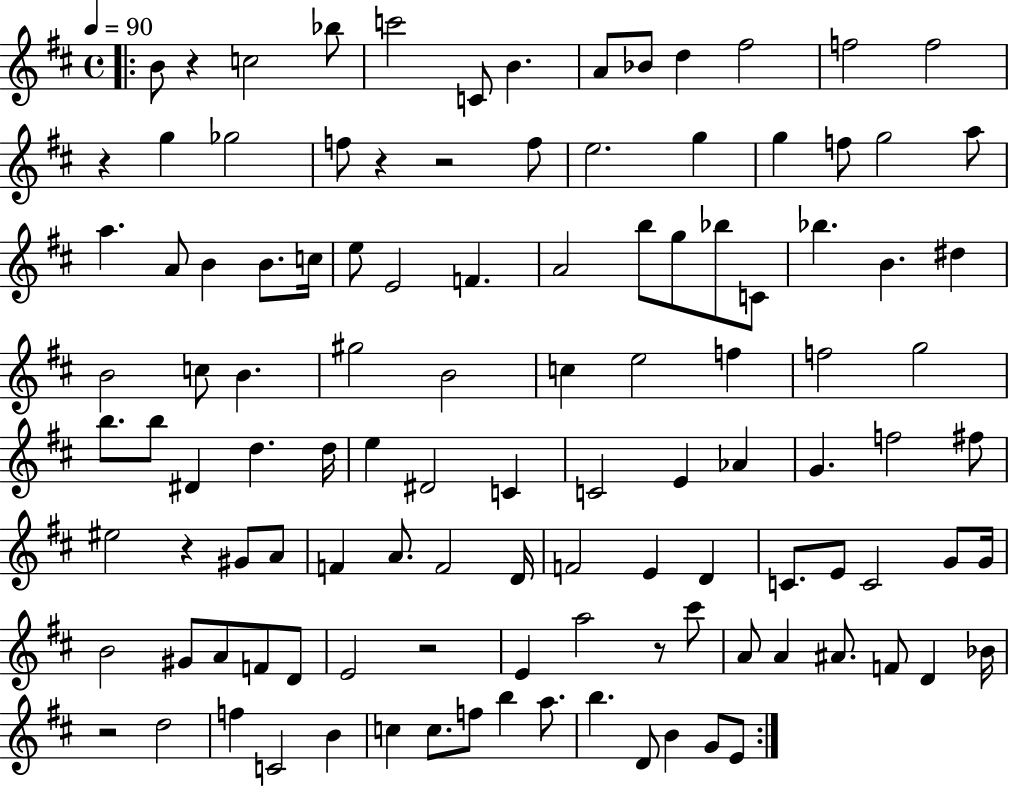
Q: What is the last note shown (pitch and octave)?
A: E4